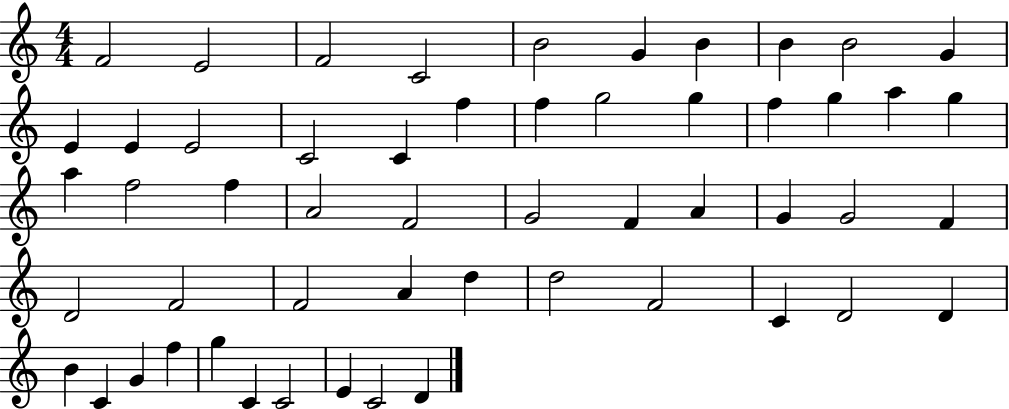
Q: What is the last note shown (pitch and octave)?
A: D4